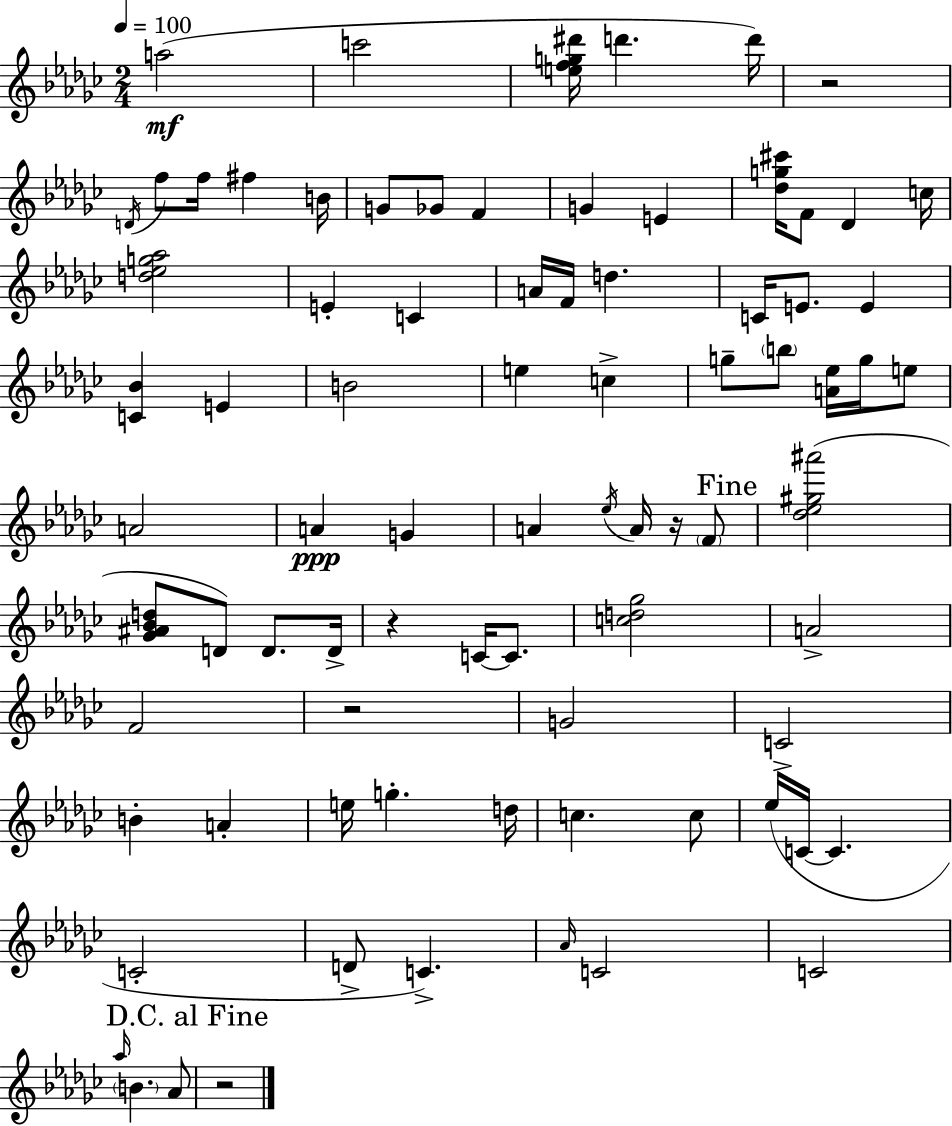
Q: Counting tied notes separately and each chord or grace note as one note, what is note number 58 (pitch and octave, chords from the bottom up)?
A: B4